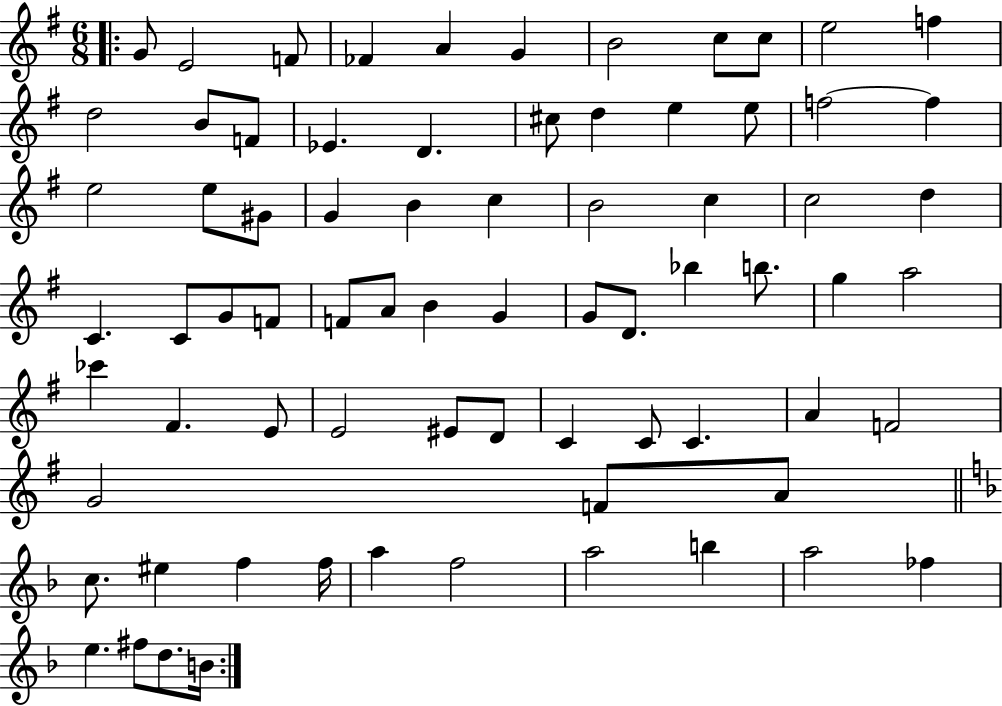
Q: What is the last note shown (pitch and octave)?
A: B4